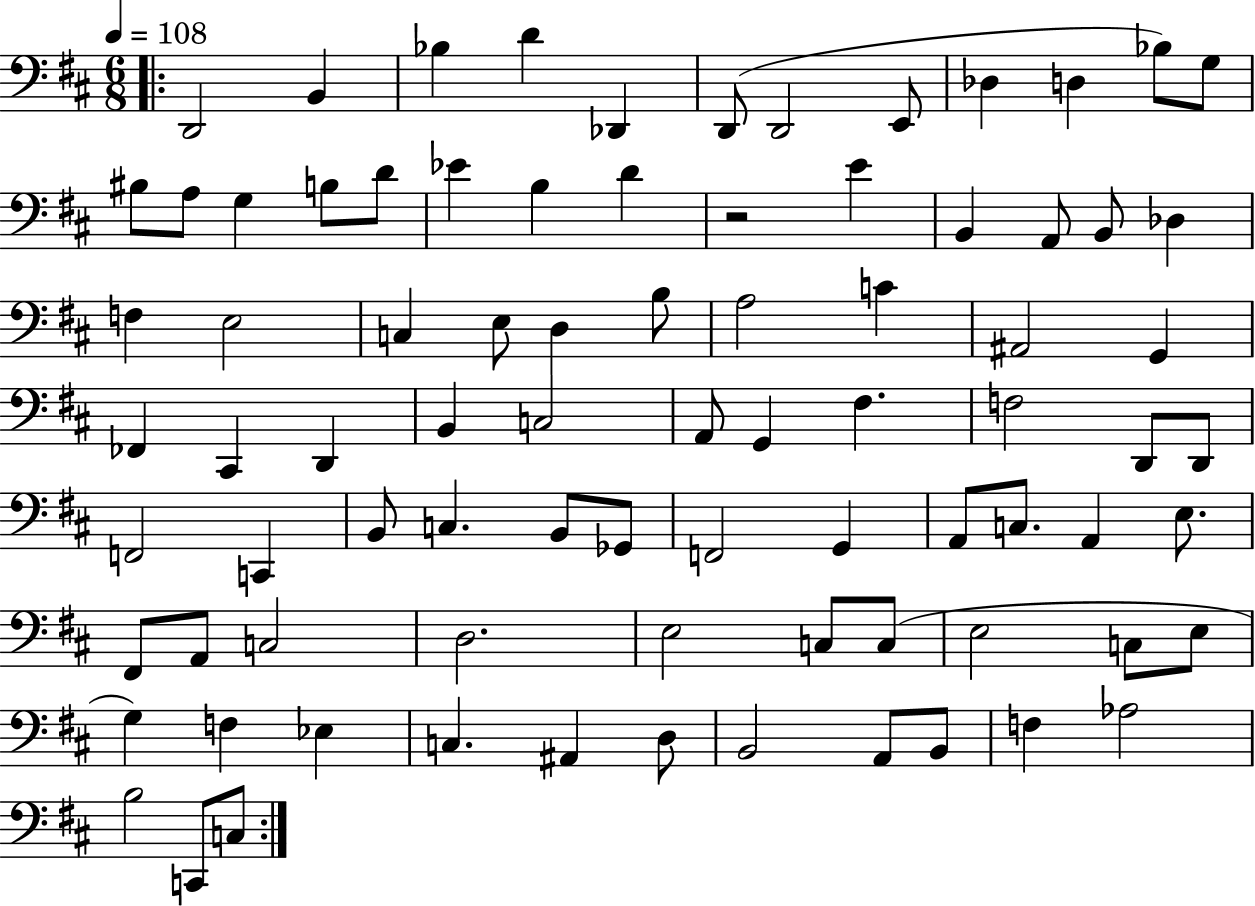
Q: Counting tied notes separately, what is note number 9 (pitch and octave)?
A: Db3